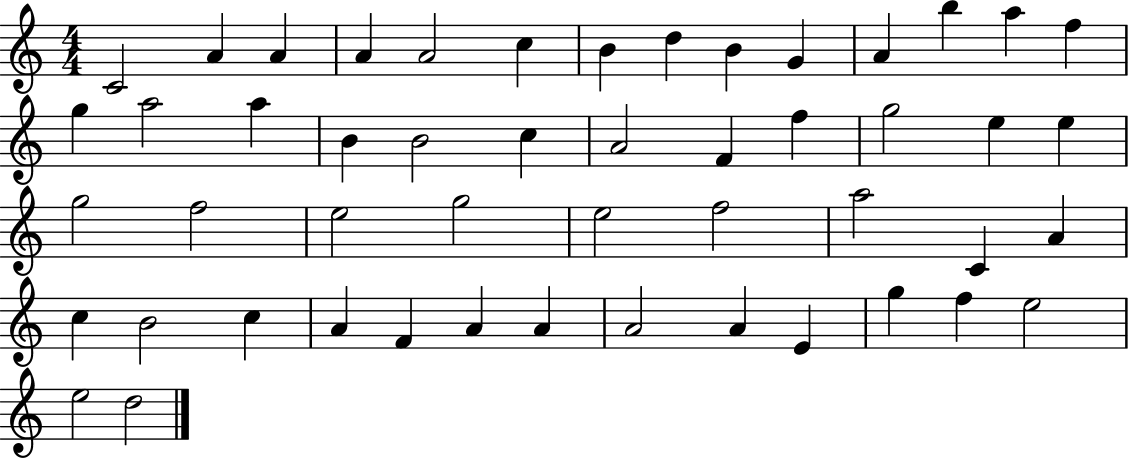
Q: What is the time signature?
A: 4/4